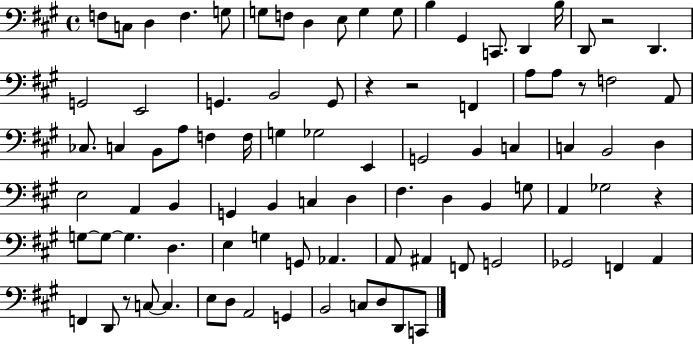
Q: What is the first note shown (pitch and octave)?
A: F3